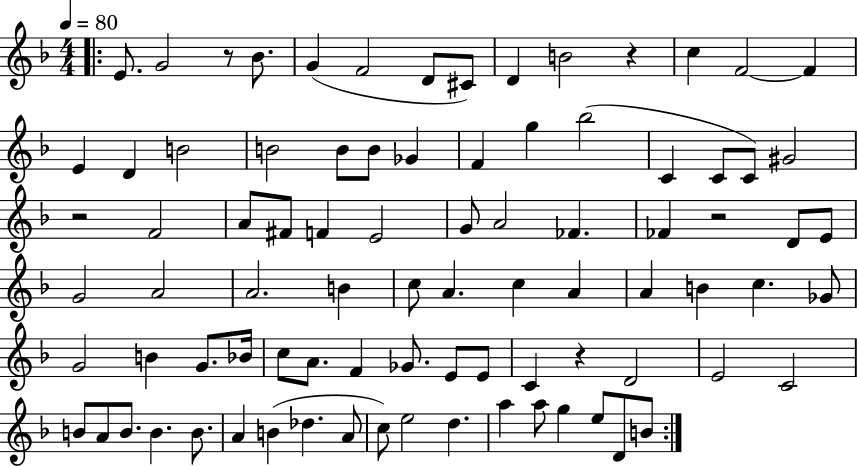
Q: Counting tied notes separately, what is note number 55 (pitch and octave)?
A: A4